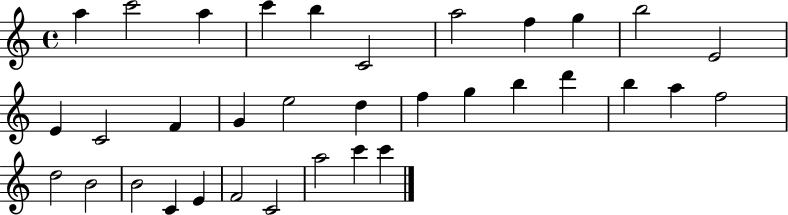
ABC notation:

X:1
T:
M:C
L:1/8
K:C
a2 c'4 a2 | c'2 b2 C4 | a4 f2 g2 | b4 E4 |
E2 C4 F2 | G2 e4 d2 | f2 g2 b2 d'2 | b2 a2 f4 |
d4 B4 | B4 C2 E2 | F4 C4 | a4 c'2 c'2 |]